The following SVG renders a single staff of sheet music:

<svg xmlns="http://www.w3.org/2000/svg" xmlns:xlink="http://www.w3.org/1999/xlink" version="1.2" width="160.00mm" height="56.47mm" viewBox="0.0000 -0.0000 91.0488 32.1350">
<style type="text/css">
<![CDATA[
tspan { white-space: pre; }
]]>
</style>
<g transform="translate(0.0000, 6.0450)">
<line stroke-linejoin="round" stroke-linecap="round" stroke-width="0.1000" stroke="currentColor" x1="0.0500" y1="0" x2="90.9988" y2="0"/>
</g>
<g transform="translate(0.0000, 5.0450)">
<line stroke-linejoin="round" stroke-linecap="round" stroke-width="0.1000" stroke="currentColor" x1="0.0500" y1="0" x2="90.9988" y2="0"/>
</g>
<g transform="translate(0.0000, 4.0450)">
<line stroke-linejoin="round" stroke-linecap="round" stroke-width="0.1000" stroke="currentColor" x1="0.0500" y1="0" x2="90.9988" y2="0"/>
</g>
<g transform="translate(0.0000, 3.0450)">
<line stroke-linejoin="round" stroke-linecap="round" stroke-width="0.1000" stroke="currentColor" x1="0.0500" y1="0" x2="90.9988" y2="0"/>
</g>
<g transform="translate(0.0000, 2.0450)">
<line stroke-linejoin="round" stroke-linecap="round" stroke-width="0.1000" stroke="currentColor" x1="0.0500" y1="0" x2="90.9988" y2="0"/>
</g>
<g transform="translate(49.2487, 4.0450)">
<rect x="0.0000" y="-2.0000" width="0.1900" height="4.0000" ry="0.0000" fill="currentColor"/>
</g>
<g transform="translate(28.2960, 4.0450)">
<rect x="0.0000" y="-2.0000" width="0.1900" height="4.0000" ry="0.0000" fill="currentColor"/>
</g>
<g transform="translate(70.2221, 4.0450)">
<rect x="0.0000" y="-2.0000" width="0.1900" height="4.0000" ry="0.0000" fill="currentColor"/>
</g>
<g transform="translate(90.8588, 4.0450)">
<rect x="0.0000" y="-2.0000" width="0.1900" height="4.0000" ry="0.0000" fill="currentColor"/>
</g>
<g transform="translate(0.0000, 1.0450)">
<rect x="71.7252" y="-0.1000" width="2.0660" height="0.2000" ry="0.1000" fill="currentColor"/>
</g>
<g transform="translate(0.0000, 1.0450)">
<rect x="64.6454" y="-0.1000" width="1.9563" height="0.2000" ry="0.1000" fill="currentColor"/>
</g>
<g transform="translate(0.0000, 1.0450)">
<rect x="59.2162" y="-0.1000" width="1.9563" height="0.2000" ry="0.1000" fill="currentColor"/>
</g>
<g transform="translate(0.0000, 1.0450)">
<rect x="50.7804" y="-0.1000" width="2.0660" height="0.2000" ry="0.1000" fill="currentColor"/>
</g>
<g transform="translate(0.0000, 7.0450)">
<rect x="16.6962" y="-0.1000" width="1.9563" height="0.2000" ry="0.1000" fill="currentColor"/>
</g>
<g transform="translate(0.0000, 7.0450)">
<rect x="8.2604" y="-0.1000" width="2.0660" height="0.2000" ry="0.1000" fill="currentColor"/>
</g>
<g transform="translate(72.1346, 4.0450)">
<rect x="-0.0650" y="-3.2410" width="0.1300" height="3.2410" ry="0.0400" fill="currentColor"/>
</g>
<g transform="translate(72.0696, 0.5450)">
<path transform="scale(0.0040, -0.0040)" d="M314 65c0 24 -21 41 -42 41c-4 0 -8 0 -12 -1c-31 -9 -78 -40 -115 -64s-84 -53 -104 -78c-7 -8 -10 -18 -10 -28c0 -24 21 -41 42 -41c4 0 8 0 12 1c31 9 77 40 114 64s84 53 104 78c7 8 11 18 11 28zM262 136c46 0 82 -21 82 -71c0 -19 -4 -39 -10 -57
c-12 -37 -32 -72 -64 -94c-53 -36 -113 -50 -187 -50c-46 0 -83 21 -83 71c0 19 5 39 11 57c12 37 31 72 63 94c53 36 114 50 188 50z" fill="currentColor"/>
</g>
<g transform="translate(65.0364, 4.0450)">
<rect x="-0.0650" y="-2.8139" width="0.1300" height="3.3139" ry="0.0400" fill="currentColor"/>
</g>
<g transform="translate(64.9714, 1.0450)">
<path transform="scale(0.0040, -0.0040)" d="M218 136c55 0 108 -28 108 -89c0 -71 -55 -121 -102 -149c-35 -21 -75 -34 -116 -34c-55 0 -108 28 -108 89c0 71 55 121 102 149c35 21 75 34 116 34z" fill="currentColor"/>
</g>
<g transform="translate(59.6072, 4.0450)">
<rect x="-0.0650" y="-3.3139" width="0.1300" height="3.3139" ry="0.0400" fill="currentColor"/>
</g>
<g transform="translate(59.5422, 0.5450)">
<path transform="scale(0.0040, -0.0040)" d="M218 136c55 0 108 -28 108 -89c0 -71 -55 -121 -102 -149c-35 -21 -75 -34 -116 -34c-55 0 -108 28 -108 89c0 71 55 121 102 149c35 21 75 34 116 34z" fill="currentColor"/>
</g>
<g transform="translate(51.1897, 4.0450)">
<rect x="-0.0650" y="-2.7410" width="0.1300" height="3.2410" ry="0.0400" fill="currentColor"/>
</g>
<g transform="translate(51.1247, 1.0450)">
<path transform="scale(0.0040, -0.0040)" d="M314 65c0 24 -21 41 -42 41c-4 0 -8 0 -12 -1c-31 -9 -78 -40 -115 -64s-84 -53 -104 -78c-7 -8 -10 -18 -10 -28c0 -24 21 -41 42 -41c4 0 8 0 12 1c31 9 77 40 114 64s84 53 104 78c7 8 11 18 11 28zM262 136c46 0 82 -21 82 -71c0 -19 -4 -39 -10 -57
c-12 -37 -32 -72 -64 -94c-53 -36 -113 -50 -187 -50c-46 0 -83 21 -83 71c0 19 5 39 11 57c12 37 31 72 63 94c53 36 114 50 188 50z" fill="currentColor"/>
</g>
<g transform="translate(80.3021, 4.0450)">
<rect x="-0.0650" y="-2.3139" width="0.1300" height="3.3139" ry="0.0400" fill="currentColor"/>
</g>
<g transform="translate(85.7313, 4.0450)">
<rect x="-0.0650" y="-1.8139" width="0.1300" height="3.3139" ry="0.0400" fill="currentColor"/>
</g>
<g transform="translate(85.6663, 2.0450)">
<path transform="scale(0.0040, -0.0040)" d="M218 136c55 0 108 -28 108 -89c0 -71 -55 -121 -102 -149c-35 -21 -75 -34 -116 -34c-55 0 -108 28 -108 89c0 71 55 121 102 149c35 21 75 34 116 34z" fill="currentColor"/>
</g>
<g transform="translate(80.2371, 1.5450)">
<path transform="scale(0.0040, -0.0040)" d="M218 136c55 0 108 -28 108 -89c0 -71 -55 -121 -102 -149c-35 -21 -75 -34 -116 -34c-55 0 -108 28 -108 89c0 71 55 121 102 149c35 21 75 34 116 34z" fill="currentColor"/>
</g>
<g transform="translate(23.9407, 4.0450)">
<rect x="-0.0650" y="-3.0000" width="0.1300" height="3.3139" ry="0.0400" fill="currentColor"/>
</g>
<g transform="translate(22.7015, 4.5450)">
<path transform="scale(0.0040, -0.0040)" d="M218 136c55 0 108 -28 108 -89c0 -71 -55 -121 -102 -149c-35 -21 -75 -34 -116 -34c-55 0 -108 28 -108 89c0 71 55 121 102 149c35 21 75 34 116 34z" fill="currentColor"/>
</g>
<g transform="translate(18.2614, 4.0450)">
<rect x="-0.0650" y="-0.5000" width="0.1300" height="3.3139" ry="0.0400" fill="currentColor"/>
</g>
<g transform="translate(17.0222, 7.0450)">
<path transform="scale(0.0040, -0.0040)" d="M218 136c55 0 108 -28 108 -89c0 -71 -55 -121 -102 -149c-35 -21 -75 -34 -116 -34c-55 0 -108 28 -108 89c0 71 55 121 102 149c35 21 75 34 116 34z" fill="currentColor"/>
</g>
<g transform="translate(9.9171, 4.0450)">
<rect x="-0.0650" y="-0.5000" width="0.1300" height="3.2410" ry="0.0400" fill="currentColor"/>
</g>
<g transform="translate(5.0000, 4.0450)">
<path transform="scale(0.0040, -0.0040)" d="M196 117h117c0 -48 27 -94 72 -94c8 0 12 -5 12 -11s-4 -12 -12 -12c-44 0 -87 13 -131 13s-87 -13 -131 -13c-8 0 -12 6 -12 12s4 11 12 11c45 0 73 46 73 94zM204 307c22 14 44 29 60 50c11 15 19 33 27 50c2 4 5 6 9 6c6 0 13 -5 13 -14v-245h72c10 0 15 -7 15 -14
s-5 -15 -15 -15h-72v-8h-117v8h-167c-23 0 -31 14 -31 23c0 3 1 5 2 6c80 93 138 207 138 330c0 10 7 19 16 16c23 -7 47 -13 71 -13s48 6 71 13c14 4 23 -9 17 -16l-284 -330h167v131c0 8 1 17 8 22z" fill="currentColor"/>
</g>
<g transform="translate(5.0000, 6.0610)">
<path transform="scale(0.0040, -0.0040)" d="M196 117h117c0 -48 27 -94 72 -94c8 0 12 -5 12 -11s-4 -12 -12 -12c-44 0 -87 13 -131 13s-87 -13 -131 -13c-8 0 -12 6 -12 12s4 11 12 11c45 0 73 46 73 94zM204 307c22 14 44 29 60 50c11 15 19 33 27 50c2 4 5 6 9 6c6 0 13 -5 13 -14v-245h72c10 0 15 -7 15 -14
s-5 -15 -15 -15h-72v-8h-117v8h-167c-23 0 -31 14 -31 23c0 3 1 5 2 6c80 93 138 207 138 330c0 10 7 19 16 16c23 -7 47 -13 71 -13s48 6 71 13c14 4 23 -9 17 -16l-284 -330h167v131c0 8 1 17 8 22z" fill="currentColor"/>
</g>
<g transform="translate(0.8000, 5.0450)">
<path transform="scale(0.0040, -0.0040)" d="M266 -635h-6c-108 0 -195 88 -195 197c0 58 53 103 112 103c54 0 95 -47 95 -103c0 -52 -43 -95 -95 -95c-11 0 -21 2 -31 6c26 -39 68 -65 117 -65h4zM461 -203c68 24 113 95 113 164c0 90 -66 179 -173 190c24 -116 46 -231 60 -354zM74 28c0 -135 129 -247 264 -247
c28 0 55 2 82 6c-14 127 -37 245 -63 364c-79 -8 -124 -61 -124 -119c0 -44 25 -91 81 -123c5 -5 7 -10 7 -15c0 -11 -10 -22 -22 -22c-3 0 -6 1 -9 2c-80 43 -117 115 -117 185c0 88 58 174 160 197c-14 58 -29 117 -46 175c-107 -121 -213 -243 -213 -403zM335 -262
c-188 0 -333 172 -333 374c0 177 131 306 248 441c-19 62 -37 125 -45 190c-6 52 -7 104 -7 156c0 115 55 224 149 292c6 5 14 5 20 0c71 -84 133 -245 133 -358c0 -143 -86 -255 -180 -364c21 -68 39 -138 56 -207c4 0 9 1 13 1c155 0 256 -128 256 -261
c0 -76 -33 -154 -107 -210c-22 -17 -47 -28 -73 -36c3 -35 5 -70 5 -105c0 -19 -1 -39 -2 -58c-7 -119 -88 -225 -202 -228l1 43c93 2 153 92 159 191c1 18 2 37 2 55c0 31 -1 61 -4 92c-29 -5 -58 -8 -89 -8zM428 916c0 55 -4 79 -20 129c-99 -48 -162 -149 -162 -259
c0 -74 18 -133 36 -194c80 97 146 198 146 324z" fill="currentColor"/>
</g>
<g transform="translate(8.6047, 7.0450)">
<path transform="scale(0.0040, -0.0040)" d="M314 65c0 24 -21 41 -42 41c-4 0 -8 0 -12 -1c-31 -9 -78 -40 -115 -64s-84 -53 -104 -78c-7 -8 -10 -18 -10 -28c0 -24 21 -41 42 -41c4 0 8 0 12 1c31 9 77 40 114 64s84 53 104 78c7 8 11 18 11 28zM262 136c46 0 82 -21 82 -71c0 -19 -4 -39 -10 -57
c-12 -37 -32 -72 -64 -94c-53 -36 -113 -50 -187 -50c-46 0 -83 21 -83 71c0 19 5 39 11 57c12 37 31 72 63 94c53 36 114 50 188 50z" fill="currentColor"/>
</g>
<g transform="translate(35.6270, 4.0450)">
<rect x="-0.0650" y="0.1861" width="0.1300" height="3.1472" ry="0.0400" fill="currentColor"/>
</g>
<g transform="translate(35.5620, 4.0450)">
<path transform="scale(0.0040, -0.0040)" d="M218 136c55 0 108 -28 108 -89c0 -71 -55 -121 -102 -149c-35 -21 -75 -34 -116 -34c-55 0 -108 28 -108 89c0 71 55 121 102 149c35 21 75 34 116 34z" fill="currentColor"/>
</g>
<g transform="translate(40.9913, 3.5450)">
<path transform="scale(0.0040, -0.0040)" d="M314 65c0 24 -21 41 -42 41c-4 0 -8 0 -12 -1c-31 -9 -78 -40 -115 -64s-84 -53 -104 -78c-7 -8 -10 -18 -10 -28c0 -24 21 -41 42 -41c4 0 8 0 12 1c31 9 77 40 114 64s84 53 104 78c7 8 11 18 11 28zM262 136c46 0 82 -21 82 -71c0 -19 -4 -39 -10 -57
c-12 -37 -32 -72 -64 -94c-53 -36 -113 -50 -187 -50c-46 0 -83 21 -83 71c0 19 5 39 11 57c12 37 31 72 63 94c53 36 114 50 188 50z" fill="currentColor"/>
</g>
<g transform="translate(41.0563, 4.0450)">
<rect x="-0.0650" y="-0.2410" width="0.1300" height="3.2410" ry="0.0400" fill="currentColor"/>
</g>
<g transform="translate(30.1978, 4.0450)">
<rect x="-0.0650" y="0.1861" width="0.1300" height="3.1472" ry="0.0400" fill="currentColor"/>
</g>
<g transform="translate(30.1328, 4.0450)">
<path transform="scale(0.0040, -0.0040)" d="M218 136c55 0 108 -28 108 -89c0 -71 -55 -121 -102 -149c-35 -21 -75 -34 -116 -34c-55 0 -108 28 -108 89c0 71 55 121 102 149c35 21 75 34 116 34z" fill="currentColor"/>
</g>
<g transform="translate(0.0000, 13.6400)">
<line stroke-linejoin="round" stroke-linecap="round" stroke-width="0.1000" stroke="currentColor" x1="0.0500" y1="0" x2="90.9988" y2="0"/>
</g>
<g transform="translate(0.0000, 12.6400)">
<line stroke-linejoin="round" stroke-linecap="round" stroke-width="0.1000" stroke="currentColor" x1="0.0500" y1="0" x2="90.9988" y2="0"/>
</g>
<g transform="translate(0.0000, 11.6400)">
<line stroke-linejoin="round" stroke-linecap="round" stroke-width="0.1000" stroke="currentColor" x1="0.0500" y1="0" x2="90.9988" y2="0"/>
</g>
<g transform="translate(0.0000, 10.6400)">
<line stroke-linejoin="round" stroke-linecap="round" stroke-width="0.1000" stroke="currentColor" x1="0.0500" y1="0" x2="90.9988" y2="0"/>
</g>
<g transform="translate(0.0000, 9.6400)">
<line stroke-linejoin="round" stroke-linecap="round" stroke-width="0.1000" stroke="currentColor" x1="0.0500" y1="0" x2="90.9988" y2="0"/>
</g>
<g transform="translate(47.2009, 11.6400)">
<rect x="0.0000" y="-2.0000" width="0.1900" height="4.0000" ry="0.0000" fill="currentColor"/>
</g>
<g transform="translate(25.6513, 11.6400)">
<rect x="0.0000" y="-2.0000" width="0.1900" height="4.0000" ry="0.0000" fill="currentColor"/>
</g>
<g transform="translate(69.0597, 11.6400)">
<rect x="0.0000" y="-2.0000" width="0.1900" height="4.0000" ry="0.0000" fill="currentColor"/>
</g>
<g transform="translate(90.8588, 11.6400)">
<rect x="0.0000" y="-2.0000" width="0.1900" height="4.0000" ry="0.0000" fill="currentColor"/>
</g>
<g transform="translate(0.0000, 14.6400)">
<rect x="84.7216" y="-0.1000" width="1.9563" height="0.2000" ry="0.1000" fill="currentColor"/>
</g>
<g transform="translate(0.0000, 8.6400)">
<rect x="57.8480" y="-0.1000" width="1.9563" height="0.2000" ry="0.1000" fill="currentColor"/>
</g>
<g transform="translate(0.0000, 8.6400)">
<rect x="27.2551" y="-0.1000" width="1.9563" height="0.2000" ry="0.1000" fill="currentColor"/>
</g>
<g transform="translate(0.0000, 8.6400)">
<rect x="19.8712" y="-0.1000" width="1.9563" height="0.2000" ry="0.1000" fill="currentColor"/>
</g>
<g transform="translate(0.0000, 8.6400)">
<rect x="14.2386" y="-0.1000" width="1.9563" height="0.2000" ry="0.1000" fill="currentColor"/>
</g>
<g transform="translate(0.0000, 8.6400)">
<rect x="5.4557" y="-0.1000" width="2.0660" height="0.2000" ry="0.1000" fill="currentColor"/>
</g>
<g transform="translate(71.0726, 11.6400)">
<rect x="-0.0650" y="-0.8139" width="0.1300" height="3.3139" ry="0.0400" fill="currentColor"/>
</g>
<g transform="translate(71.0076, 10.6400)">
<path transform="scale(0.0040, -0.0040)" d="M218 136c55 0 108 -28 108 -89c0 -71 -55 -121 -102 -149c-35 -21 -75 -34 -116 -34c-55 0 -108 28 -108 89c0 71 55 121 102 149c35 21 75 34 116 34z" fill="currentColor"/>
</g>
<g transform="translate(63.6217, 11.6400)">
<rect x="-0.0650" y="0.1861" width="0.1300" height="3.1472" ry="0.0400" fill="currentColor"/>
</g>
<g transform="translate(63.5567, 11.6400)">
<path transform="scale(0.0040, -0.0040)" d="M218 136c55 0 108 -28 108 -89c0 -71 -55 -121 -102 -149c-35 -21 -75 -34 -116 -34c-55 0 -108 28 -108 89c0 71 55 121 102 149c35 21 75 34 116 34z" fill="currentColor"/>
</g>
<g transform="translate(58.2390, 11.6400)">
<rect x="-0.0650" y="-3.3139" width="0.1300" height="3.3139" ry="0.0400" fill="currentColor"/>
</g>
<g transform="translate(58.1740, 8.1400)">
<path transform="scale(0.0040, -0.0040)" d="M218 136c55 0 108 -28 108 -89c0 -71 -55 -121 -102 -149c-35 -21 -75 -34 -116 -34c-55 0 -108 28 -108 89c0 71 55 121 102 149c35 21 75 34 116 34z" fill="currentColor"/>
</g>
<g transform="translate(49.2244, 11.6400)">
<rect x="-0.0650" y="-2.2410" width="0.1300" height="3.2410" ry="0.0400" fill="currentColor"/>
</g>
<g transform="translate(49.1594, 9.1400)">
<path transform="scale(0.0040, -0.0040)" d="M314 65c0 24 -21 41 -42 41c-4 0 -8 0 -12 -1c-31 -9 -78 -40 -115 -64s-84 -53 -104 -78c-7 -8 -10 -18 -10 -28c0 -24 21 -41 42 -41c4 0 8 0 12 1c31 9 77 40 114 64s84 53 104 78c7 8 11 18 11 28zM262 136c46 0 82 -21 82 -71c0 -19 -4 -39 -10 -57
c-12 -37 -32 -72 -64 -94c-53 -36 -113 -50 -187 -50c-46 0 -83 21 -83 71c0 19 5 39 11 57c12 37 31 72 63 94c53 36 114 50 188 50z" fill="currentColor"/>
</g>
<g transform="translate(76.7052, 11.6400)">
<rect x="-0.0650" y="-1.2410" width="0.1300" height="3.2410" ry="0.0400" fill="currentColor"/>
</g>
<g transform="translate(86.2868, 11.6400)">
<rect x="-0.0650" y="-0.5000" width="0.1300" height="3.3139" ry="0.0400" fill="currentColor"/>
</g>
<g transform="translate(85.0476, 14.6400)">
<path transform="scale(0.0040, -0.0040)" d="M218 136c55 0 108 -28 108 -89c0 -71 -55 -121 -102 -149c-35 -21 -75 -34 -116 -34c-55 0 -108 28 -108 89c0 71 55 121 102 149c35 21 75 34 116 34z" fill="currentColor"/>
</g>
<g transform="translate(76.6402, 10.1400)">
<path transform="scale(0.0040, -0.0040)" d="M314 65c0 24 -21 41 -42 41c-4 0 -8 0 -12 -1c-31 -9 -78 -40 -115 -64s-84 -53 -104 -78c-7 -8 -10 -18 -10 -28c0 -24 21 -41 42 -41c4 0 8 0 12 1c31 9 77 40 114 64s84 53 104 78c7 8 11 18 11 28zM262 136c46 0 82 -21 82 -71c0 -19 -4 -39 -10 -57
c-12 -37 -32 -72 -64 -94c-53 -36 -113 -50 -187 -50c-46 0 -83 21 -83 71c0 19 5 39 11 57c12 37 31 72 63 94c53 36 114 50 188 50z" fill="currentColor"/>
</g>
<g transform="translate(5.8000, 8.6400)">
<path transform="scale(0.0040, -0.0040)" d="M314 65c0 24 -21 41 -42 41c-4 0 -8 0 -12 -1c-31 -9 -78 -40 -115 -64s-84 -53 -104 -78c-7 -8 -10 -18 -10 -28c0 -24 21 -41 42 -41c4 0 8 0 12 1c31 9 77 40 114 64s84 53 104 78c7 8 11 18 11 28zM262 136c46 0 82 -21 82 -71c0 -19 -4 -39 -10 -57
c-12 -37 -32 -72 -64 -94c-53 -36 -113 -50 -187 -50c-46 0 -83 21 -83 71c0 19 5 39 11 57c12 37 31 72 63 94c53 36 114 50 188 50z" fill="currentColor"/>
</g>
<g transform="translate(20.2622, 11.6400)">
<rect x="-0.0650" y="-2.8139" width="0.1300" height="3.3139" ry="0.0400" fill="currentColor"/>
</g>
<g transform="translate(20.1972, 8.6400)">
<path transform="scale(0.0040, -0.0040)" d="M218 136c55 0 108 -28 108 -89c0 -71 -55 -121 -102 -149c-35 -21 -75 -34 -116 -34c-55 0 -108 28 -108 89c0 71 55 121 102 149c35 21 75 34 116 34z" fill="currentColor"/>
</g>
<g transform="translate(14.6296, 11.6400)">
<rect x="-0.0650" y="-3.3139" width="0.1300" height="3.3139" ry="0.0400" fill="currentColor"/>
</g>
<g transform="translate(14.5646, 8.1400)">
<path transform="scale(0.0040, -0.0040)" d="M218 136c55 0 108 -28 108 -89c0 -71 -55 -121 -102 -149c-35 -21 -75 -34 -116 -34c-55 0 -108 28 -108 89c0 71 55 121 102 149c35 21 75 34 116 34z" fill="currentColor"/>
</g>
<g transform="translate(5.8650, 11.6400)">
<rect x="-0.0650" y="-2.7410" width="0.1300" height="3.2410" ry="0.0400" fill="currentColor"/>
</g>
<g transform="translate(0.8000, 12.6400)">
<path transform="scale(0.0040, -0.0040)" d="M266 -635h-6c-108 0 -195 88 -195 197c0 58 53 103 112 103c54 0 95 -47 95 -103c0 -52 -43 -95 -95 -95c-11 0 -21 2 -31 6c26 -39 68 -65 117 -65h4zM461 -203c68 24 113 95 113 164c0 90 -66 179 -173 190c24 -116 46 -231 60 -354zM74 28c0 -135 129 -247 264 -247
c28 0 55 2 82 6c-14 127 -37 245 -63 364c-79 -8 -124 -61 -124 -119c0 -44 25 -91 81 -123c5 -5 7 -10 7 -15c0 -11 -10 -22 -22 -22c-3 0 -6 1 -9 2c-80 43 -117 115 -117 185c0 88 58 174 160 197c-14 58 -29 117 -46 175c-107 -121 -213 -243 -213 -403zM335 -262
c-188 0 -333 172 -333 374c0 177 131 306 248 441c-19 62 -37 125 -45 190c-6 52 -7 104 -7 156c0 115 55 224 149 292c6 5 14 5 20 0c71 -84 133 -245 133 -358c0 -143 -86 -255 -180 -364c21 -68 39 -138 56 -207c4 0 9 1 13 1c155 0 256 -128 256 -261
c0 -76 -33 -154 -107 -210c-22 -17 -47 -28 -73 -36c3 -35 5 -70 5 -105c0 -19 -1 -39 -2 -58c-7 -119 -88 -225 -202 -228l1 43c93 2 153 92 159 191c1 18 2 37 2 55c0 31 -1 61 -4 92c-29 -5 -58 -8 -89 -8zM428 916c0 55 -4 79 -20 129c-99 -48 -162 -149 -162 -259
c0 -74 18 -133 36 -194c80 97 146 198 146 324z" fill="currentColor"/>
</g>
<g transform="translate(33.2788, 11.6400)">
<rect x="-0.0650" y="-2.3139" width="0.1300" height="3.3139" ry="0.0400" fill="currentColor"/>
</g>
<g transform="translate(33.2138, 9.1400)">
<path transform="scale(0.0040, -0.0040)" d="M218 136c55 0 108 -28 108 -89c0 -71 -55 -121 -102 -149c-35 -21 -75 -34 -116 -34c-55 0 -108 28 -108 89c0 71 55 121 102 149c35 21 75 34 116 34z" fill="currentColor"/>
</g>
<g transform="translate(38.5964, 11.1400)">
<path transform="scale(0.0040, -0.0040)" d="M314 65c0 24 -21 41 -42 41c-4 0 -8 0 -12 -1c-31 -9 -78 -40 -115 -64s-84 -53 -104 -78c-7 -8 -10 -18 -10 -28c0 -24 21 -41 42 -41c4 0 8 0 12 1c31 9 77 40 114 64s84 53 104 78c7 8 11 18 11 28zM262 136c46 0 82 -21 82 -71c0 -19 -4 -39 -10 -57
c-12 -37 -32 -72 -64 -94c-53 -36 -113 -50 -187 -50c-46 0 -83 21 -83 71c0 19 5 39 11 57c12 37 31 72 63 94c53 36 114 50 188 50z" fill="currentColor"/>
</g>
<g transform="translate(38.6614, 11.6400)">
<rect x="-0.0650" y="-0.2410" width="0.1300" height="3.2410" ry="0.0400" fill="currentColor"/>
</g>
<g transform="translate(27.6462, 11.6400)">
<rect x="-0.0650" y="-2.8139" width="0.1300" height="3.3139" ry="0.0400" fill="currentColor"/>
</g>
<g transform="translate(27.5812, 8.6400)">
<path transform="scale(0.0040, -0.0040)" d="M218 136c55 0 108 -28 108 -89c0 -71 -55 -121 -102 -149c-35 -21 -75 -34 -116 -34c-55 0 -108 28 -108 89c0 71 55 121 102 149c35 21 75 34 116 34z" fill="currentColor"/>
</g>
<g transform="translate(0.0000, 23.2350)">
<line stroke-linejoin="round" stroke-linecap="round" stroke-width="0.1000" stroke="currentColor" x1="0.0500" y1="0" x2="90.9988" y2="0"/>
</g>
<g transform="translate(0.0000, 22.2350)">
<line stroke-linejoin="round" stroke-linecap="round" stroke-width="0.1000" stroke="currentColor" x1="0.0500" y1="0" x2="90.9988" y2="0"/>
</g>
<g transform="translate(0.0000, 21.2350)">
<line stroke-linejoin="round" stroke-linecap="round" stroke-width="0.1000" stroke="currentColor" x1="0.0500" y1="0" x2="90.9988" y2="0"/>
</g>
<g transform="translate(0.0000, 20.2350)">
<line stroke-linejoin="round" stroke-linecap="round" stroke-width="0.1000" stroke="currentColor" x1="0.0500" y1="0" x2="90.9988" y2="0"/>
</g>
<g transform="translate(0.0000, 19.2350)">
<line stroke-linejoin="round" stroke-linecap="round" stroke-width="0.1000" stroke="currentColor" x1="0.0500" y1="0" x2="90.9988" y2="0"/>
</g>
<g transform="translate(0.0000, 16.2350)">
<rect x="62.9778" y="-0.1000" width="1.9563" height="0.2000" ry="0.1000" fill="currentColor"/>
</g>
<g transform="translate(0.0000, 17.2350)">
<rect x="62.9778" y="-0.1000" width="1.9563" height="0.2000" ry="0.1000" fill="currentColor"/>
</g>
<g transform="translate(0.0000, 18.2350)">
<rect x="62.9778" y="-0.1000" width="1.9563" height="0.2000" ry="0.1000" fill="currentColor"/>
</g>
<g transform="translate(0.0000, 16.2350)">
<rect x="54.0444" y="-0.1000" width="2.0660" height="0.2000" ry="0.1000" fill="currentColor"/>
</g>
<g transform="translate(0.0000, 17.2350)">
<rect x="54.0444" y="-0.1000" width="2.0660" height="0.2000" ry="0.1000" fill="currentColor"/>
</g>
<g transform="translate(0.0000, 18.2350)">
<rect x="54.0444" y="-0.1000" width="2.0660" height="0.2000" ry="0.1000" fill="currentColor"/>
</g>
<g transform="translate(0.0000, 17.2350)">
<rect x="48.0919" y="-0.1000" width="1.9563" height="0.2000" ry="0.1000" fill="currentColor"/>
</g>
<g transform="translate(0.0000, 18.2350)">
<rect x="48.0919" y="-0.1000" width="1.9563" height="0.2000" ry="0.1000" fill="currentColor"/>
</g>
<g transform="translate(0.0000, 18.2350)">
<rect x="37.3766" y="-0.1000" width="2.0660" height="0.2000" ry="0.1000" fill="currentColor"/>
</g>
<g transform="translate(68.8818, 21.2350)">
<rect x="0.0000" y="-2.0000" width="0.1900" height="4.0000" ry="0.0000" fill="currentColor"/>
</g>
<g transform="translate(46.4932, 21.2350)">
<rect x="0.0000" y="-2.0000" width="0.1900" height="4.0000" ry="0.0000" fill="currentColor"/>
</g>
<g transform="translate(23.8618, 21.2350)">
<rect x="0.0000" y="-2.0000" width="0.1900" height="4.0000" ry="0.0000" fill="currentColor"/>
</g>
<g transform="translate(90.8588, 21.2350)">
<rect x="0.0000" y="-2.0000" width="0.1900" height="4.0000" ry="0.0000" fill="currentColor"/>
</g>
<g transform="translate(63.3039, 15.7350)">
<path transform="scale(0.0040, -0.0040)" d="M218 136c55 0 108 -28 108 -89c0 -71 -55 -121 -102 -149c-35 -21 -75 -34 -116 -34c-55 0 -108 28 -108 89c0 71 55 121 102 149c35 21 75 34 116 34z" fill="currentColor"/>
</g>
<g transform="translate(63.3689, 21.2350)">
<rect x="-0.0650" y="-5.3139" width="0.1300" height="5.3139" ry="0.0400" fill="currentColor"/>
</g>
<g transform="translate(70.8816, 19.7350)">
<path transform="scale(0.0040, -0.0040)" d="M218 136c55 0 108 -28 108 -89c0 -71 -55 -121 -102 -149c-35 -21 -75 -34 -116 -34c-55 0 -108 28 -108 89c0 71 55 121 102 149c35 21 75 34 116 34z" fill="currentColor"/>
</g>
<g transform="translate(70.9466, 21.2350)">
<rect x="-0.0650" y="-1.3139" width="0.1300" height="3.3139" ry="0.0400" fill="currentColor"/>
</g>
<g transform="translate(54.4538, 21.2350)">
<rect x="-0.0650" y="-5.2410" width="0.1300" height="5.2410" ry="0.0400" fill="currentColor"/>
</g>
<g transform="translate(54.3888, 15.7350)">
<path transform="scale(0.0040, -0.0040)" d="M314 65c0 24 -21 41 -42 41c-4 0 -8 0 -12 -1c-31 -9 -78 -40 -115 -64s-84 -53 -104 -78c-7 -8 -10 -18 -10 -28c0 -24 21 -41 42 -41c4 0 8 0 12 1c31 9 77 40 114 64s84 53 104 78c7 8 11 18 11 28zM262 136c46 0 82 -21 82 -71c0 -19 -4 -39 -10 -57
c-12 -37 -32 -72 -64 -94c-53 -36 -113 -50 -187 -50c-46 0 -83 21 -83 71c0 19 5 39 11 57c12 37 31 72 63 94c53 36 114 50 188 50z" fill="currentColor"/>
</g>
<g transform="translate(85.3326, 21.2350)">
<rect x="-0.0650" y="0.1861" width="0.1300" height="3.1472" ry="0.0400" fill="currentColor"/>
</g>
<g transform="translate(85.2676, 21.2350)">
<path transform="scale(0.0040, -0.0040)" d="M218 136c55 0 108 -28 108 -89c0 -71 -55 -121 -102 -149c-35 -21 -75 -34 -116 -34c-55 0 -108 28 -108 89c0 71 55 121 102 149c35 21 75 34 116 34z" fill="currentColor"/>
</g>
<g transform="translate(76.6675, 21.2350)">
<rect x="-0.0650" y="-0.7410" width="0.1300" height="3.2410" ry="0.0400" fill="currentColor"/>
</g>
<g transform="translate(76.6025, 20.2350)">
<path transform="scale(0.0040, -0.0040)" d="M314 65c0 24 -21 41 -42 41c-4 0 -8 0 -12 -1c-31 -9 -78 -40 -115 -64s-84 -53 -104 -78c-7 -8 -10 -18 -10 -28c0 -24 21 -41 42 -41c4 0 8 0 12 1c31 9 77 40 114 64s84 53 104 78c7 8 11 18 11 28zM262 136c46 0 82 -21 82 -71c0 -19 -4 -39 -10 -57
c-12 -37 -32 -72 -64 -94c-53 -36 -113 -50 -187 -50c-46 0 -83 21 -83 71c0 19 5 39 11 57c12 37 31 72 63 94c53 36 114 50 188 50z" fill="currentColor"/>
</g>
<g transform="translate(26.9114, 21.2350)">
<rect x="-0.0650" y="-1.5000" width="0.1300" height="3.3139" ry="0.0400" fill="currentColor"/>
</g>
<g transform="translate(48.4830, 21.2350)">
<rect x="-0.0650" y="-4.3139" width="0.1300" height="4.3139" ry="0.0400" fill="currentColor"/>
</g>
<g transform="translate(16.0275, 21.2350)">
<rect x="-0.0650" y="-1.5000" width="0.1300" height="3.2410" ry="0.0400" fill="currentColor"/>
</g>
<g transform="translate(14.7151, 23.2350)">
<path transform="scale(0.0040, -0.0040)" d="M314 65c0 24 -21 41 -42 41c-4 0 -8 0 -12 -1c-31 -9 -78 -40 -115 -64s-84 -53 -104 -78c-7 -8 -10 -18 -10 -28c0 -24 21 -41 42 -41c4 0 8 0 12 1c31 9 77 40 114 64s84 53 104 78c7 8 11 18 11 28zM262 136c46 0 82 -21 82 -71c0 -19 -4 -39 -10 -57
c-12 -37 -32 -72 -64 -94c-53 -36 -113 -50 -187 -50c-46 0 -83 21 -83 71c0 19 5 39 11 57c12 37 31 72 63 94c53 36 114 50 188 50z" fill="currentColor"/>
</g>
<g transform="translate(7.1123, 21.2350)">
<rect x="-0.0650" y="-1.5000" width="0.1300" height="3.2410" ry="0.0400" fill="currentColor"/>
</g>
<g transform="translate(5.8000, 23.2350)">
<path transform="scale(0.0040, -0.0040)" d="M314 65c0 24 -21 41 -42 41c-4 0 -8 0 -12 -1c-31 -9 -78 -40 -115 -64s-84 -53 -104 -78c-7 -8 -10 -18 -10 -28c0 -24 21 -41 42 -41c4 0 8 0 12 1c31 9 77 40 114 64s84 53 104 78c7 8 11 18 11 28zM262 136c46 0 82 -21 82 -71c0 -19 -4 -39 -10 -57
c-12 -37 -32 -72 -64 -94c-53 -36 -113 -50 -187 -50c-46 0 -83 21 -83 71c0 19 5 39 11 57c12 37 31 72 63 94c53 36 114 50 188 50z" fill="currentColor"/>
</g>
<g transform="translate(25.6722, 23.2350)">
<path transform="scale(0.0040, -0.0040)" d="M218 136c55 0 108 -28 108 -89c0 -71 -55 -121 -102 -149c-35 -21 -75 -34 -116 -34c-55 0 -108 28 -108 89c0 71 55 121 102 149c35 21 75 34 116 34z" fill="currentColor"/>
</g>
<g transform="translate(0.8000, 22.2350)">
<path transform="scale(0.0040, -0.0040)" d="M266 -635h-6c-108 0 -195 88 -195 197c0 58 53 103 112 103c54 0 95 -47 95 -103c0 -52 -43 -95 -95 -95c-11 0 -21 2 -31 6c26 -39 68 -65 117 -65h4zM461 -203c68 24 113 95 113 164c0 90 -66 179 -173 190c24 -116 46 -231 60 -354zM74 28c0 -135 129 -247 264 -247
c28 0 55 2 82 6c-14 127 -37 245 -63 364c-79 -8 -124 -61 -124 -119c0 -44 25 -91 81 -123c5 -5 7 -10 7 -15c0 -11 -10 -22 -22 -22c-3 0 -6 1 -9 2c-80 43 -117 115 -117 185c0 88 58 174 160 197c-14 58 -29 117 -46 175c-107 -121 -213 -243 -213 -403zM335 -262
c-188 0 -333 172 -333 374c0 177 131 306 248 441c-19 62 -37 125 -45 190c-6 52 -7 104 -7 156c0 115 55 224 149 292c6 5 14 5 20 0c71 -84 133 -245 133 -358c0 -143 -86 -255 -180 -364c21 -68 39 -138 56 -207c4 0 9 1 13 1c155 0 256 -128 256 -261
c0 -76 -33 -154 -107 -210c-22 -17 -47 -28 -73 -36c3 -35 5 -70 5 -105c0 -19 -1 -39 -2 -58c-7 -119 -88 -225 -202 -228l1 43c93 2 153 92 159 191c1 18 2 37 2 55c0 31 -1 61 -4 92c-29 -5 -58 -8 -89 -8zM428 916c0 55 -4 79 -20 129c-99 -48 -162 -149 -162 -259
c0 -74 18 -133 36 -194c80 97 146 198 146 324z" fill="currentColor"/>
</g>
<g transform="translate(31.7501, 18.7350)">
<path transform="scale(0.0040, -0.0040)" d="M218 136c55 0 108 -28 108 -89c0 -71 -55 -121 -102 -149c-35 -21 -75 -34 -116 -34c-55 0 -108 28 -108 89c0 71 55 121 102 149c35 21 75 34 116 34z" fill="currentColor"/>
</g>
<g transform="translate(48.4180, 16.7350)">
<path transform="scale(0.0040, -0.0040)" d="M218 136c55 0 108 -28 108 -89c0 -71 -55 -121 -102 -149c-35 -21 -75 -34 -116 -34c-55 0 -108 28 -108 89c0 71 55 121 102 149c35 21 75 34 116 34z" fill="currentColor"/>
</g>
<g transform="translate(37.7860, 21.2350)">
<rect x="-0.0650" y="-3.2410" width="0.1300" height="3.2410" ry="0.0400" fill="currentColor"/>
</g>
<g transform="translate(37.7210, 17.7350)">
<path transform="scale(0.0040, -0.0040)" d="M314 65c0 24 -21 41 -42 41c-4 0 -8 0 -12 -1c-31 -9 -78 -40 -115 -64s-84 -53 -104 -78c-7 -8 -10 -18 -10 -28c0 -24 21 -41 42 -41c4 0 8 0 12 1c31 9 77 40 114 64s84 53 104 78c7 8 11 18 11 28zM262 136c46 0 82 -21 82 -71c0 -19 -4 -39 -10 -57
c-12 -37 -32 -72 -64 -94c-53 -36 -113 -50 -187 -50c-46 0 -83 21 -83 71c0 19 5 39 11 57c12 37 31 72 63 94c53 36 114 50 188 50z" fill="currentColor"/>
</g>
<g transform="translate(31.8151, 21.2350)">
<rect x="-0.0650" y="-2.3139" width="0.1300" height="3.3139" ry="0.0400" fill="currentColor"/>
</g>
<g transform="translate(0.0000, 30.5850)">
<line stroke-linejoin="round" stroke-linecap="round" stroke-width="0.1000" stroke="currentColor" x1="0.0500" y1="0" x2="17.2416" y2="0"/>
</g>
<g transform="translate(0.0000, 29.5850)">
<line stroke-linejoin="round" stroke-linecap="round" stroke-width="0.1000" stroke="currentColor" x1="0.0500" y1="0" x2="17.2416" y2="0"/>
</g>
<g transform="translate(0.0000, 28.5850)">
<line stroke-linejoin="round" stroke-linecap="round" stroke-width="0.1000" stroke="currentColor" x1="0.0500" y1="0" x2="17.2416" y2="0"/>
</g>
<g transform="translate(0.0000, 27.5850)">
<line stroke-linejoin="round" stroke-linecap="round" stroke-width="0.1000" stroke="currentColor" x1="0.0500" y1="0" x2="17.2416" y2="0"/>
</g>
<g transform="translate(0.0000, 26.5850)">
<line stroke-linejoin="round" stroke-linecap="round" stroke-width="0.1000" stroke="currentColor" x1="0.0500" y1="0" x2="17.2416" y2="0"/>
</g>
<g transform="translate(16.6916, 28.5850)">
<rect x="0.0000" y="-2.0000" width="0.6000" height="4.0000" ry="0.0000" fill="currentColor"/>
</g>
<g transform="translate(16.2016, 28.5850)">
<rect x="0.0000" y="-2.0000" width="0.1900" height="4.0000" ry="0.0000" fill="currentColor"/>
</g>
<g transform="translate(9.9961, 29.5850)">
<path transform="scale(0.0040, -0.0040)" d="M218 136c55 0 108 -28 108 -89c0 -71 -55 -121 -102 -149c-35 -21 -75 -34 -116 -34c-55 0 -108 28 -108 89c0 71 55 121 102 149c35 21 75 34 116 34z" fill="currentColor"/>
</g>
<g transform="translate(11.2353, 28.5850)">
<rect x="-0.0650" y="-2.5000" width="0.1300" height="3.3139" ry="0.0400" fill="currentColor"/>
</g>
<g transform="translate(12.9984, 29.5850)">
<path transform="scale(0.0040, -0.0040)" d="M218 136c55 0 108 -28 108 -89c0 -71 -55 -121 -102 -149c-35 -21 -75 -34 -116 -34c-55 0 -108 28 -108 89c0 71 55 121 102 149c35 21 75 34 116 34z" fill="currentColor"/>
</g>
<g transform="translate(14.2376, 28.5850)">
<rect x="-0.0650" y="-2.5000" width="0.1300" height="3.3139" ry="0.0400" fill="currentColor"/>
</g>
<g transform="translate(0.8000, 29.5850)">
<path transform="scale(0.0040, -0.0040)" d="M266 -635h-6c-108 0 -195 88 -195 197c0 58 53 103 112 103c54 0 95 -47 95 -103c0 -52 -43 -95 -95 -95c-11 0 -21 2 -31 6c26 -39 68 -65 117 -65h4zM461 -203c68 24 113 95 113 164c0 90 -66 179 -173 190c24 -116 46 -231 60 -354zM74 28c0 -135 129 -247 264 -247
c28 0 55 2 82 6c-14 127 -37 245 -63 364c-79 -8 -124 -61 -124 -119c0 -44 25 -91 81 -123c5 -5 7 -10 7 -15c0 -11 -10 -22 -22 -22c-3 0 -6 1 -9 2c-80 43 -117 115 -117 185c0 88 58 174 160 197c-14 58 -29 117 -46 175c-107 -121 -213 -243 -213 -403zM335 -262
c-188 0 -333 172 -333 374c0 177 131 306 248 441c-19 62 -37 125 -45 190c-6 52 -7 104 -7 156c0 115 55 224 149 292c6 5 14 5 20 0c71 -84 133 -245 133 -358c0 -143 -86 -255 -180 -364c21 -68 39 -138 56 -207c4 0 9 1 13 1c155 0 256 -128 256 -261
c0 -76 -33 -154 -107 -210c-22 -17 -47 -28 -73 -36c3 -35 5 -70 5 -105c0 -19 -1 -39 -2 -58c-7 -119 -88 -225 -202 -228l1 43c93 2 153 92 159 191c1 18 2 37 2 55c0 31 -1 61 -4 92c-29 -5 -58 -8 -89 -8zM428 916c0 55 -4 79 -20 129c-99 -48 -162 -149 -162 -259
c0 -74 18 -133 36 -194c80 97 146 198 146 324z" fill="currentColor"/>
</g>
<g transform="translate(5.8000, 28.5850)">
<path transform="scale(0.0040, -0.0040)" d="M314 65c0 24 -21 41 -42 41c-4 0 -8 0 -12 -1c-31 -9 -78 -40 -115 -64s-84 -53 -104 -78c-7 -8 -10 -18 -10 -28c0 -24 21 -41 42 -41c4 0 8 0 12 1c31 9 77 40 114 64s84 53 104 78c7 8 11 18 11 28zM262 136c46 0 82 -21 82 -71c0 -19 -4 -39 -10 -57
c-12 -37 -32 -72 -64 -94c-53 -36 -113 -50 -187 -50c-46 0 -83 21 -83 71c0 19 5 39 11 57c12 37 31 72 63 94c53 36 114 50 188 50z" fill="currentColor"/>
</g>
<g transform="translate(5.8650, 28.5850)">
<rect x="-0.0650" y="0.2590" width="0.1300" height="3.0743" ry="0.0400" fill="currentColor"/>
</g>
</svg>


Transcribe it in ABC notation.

X:1
T:
M:4/4
L:1/8
K:C
C4 C2 A2 | B2 B2 c4 | a4 b2 a2 | b4 g2 f2 |
a4 b2 a2 | a2 g2 c4 | g4 b2 B2 | d2 e4 C2 |
E4 E4 | E2 g2 b4 | d'2 f'4 f'2 | e2 d4 B2 |
B4 G2 G2 |]